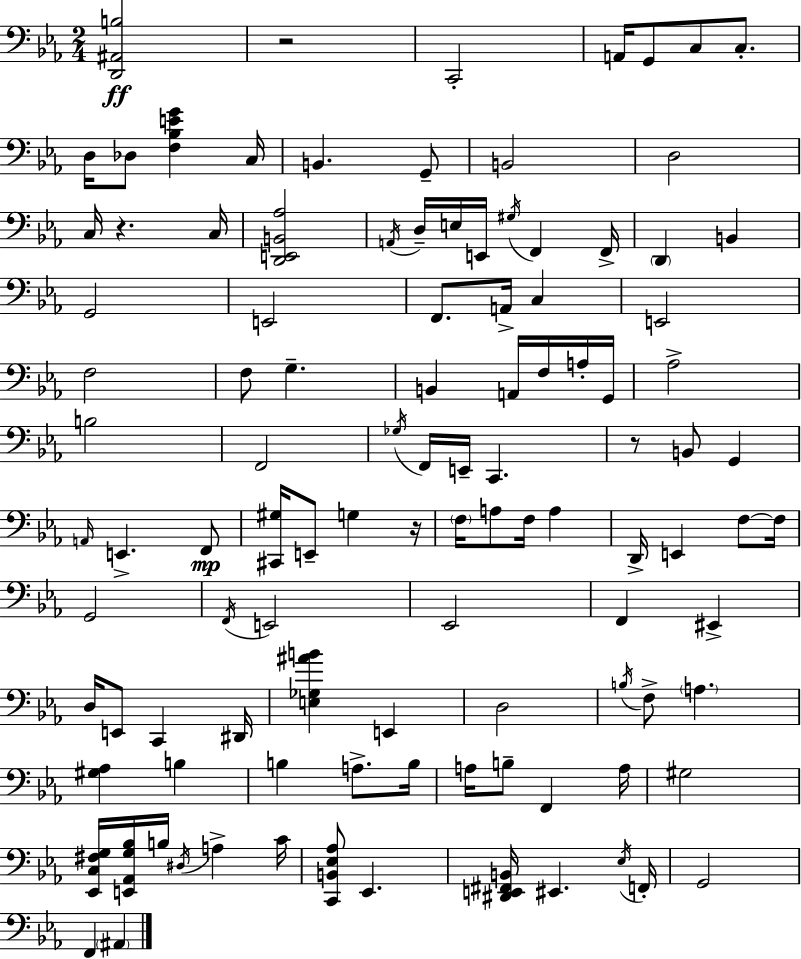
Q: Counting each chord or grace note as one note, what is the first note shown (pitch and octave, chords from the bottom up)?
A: [D2,A#2,B3]